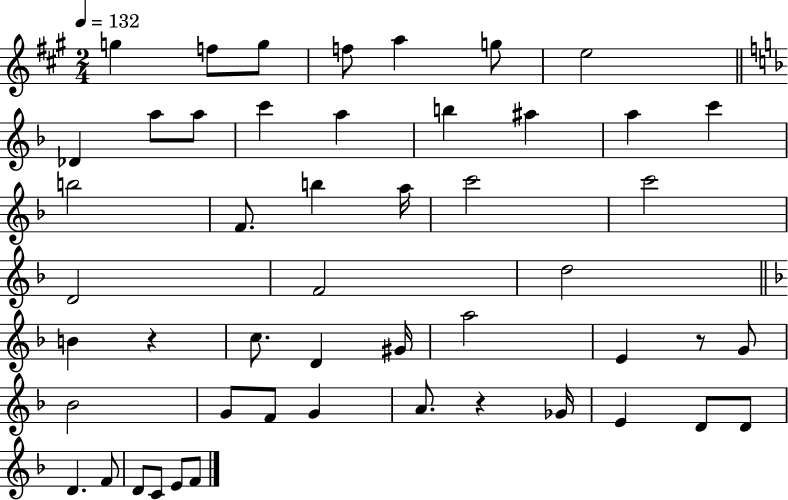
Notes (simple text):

G5/q F5/e G5/e F5/e A5/q G5/e E5/h Db4/q A5/e A5/e C6/q A5/q B5/q A#5/q A5/q C6/q B5/h F4/e. B5/q A5/s C6/h C6/h D4/h F4/h D5/h B4/q R/q C5/e. D4/q G#4/s A5/h E4/q R/e G4/e Bb4/h G4/e F4/e G4/q A4/e. R/q Gb4/s E4/q D4/e D4/e D4/q. F4/e D4/e C4/e E4/e F4/e